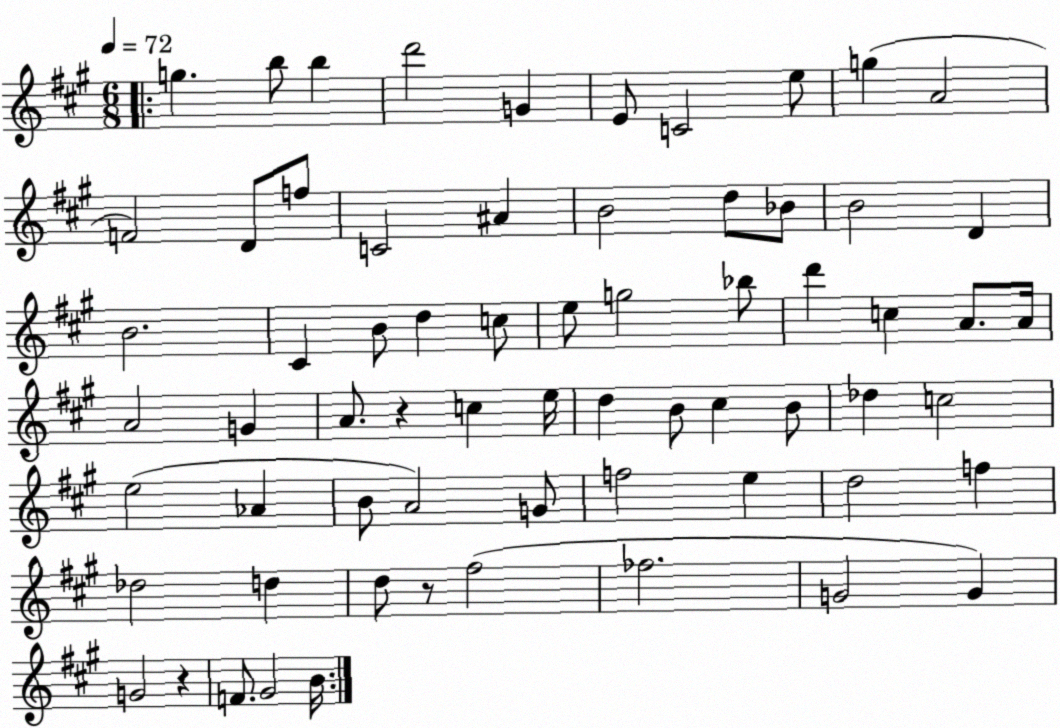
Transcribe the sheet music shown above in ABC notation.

X:1
T:
M:6/8
L:1/8
Q:1/4=72
K:A
|: =g3 b b2 | d'4 =G2 | E =C4 e | (=g2 A4 |
=F4) D =f | =C4 ^A2 | B4 d _B | B4 D2 |
B6 | C2 B d2 =c | e =g4 _b | d'2 =c2 A3/2 A/2 |
A4 =G2 | A3/2 z2 =c2 e/2 | d2 B c2 B | _d2 =c4 |
(e4 _A2 | B A4) =G | =f4 e2 | d4 =f2 |
_d4 =d2 | d z (f4 | _f6 | =G4 =G2) |
=G4 z2 | =F3/2 G4 B/2 :|